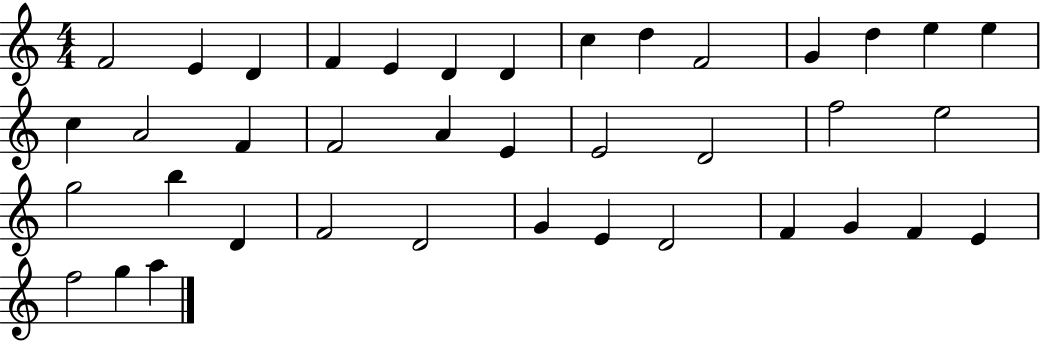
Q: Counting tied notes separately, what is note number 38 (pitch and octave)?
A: G5